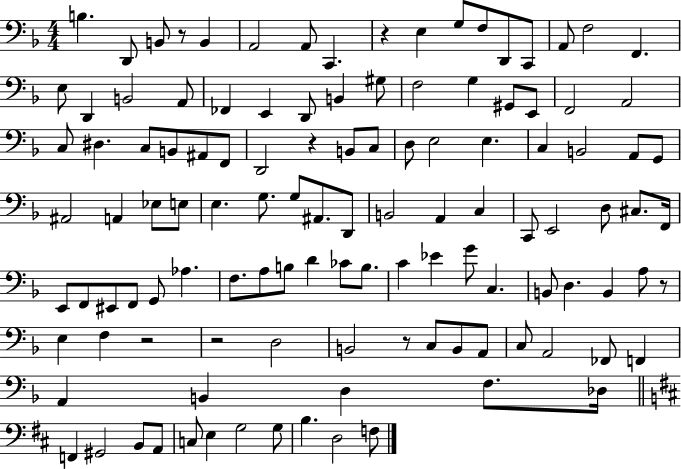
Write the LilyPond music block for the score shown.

{
  \clef bass
  \numericTimeSignature
  \time 4/4
  \key f \major
  b4. d,8 b,8 r8 b,4 | a,2 a,8 c,4. | r4 e4 g8 f8 d,8 c,8 | a,8 f2 f,4. | \break e8 d,4 b,2 a,8 | fes,4 e,4 d,8 b,4 gis8 | f2 g4 gis,8 e,8 | f,2 a,2 | \break c8 dis4. c8 b,8 ais,8 f,8 | d,2 r4 b,8 c8 | d8 e2 e4. | c4 b,2 a,8 g,8 | \break ais,2 a,4 ees8 e8 | e4. g8. g8 ais,8. d,8 | b,2 a,4 c4 | c,8 e,2 d8 cis8. f,16 | \break e,8 f,8 eis,8 f,8 g,8 aes4. | f8. a8 b8 d'4 ces'8 b8. | c'4 ees'4 g'8 c4. | b,8 d4. b,4 a8 r8 | \break e4 f4 r2 | r2 d2 | b,2 r8 c8 b,8 a,8 | c8 a,2 fes,8 f,4 | \break a,4 b,4 d4 f8. des16 | \bar "||" \break \key d \major f,4 gis,2 b,8 a,8 | c8 e4 g2 g8 | b4. d2 f8 | \bar "|."
}